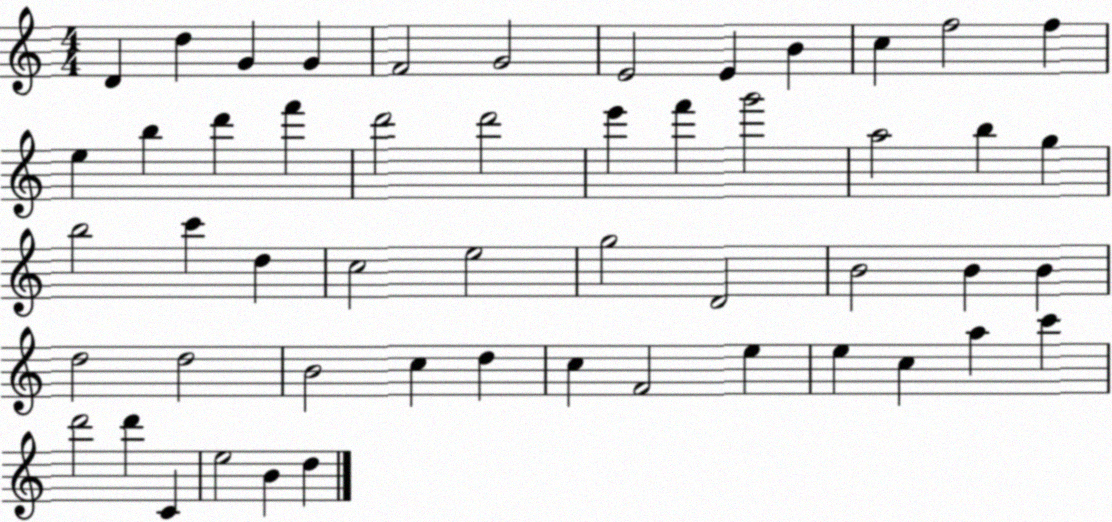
X:1
T:
M:4/4
L:1/8
K:C
D2 d2 G2 G2 | F4 G4 | E4 E2 B2 | c2 f4 f2 |
e2 b2 d'2 f'2 | d'4 d'4 | e'2 f'2 g'4 | a4 b2 g2 |
b4 c'2 d2 | c4 e4 | g4 D4 | B4 B2 B2 |
d4 d4 | B4 c2 d2 | c2 F4 e2 | e2 c2 a2 c'2 |
d'4 d'2 C2 | e4 B2 d2 |]